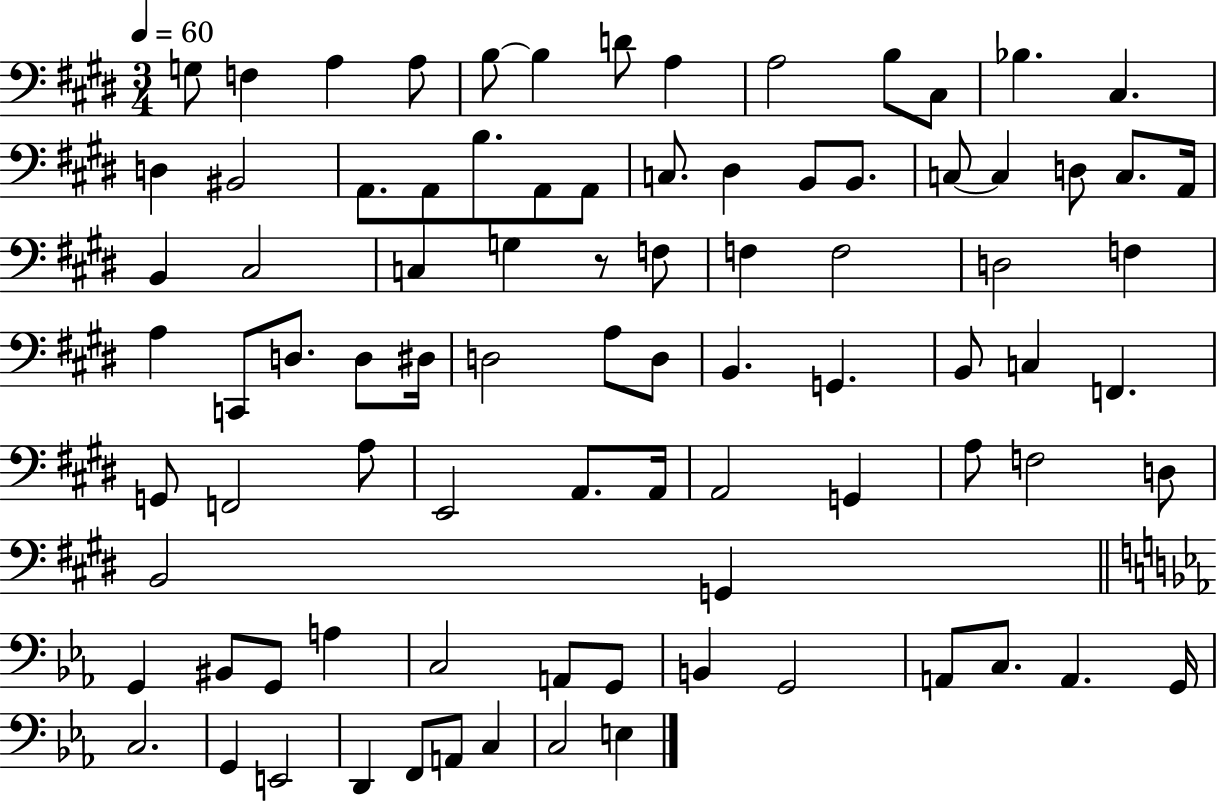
X:1
T:
M:3/4
L:1/8
Q:1/4=60
K:E clef=bass
=G, =F,2 A,2 A, | B,- B,2 =D A,2 | A,4 B, C, | _B,3 C,3 |
=D,2 ^B,,4 | A,,3/2 A,, B,3/2 A,, A,, | =C,3/2 D,2 B,, B,,3/2 | =C,- =C,2 =D, =C,3/2 A,,/2 |
B,,2 C,4 | =C,2 =G,2 z =F, | =F,2 =F,4 | =D,4 =F,2 |
A,2 =C,, =D,3/2 =D, ^D,/2 | =D,4 A, =D, | B,,3 =G,,3 | B,, =C,2 =F,,3 |
=G,, =F,,4 A, | E,,4 A,,3/2 A,,/2 | A,,4 =G,,2 | A, =F,4 =D, |
B,,4 =G,,2 ||
K:Eb clef=bass
G,,2 ^B,, G,, =A,2 | C,4 =A,, G,, | =B,,2 G,,4 | =A,, C,3/2 =A,,3 G,,/2 |
C,6 | G,,2 =E,,4 | D,,2 F,, =A,, C,2 | C,4 =E,2 |]